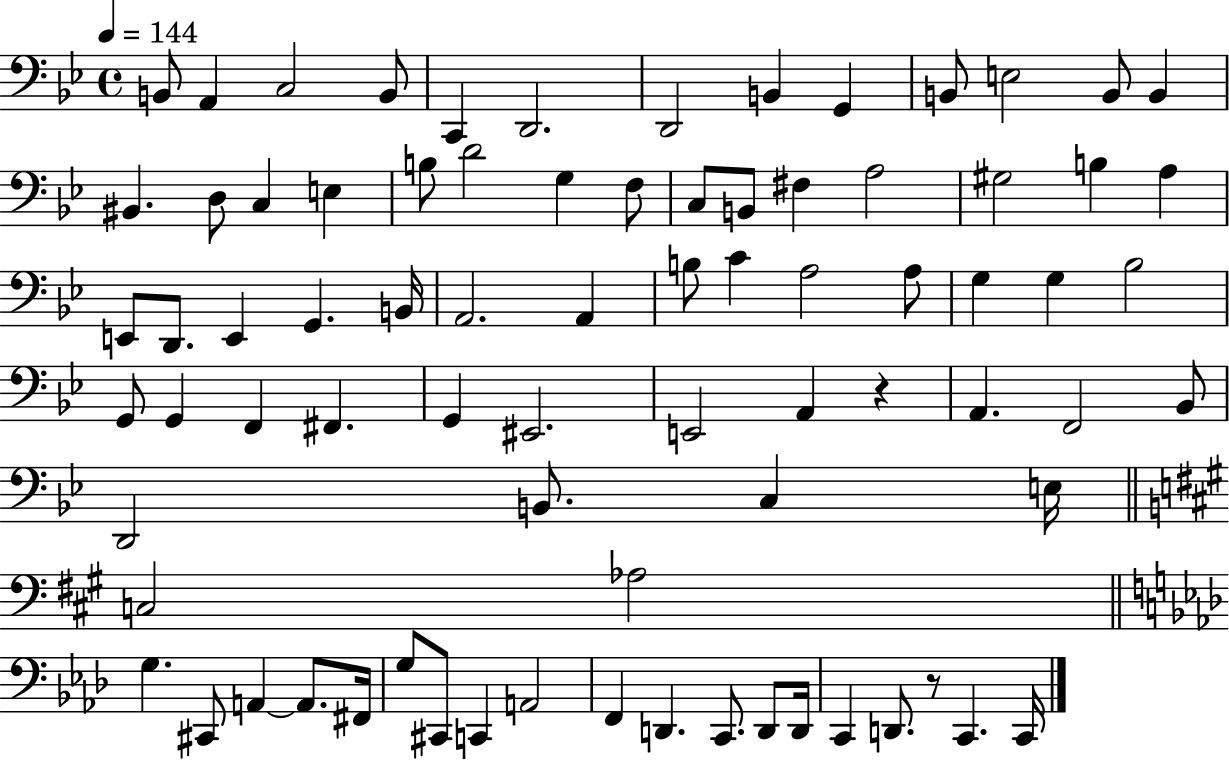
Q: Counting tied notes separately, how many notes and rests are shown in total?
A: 79